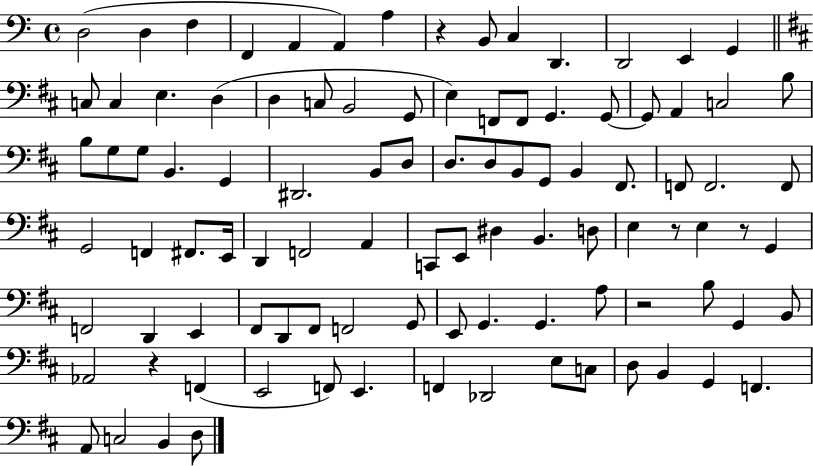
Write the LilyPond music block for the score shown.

{
  \clef bass
  \time 4/4
  \defaultTimeSignature
  \key c \major
  d2( d4 f4 | f,4 a,4 a,4) a4 | r4 b,8 c4 d,4. | d,2 e,4 g,4 | \break \bar "||" \break \key d \major c8 c4 e4. d4( | d4 c8 b,2 g,8 | e4) f,8 f,8 g,4. g,8~ | g,8 a,4 c2 b8 | \break b8 g8 g8 b,4. g,4 | dis,2. b,8 d8 | d8. d8 b,8 g,8 b,4 fis,8. | f,8 f,2. f,8 | \break g,2 f,4 fis,8. e,16 | d,4 f,2 a,4 | c,8 e,8 dis4 b,4. d8 | e4 r8 e4 r8 g,4 | \break f,2 d,4 e,4 | fis,8 d,8 fis,8 f,2 g,8 | e,8 g,4. g,4. a8 | r2 b8 g,4 b,8 | \break aes,2 r4 f,4( | e,2 f,8) e,4. | f,4 des,2 e8 c8 | d8 b,4 g,4 f,4. | \break a,8 c2 b,4 d8 | \bar "|."
}